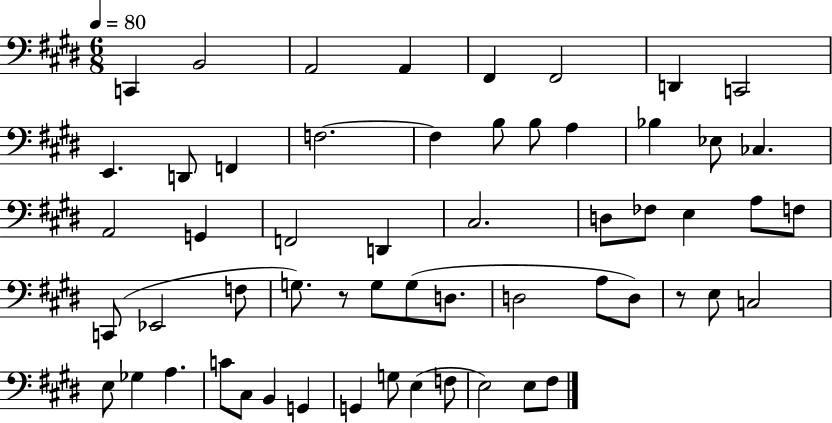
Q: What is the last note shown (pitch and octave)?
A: F#3